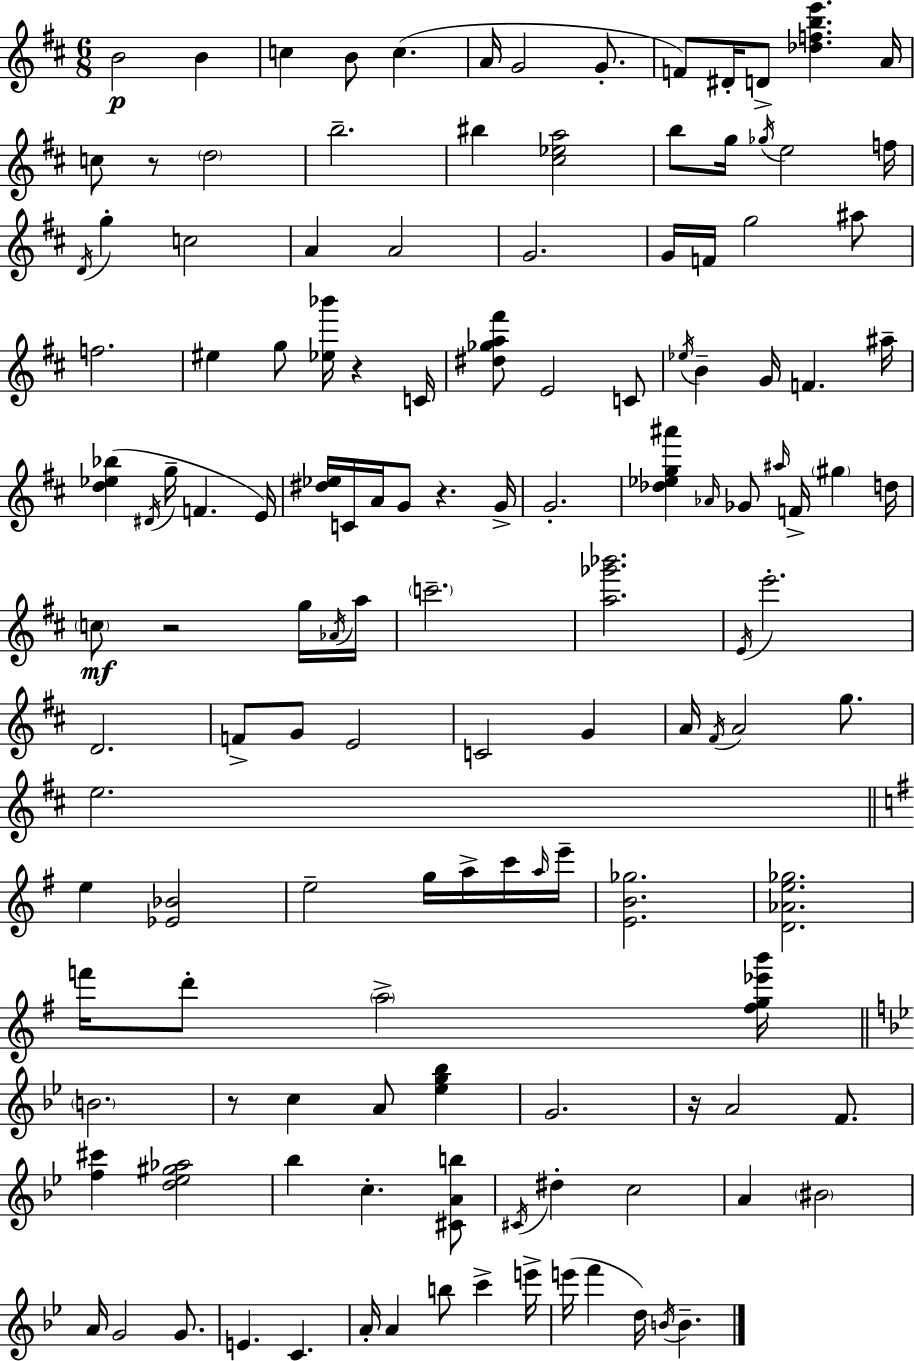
{
  \clef treble
  \numericTimeSignature
  \time 6/8
  \key d \major
  b'2\p b'4 | c''4 b'8 c''4.( | a'16 g'2 g'8.-. | f'8) dis'16-. d'8-> <des'' f'' b'' e'''>4. a'16 | \break c''8 r8 \parenthesize d''2 | b''2.-- | bis''4 <cis'' ees'' a''>2 | b''8 g''16 \acciaccatura { ges''16 } e''2 f''16 | \break \acciaccatura { d'16 } g''4-. c''2 | a'4 a'2 | g'2. | g'16 f'16 g''2 ais''8 | \break f''2. | eis''4 g''8 <ees'' bes'''>16 r4 c'16 | <dis'' ges'' a'' fis'''>8 e'2 c'8 | \acciaccatura { ees''16 } b'4-- g'16 f'4. ais''16-- | \break <d'' ees'' bes''>4( \acciaccatura { dis'16 } g''16-- f'4. e'16) | <dis'' ees''>16 c'16 a'16 g'8 r4. g'16-> | g'2.-. | <des'' ees'' g'' ais'''>4 \grace { aes'16 } ges'8 \grace { ais''16 } f'16-> \parenthesize gis''4 d''16 | \break \parenthesize c''8\mf r2 g''16 \acciaccatura { aes'16 } a''16 | \parenthesize c'''2.-- | <a'' ges''' bes'''>2. | \acciaccatura { e'16 } e'''2.-. | \break d'2. | f'8-> g'8 e'2 | c'2 g'4 | a'16 \acciaccatura { fis'16 } a'2 g''8. | \break e''2. | \bar "||" \break \key g \major e''4 <ees' bes'>2 | e''2-- g''16 a''16-> c'''16 \grace { a''16 } e'''16-- | <e' b' ges''>2. | <d' aes' e'' ges''>2. | \break f'''16 d'''8-. \parenthesize a''2-> <fis'' g'' ees''' b'''>16 | \bar "||" \break \key bes \major \parenthesize b'2. | r8 c''4 a'8 <ees'' g'' bes''>4 | g'2. | r16 a'2 f'8. | \break <f'' cis'''>4 <d'' ees'' gis'' aes''>2 | bes''4 c''4.-. <cis' a' b''>8 | \acciaccatura { cis'16 } dis''4-. c''2 | a'4 \parenthesize bis'2 | \break a'16 g'2 g'8. | e'4. c'4. | a'16-. a'4 b''8 c'''4-> e'''16-> | e'''16( f'''4 d''16) \acciaccatura { b'16 } b'4.-- | \break \bar "|."
}